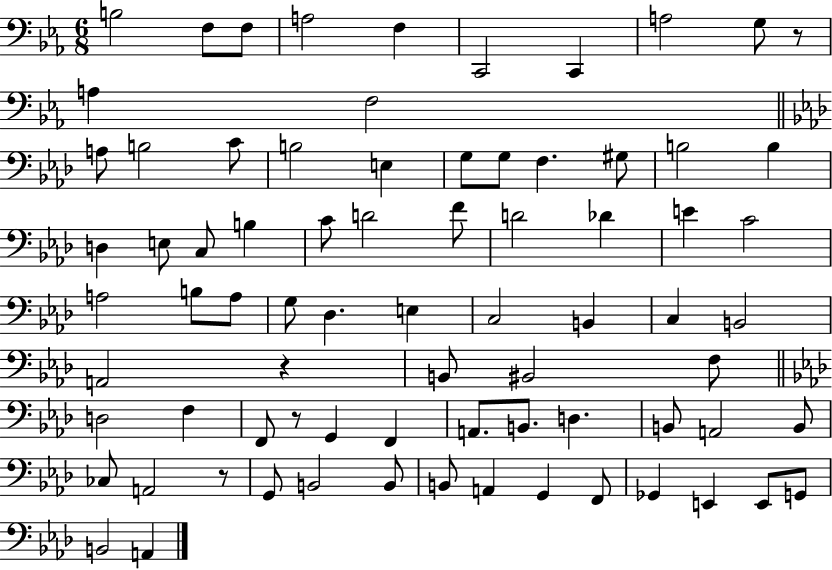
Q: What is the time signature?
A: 6/8